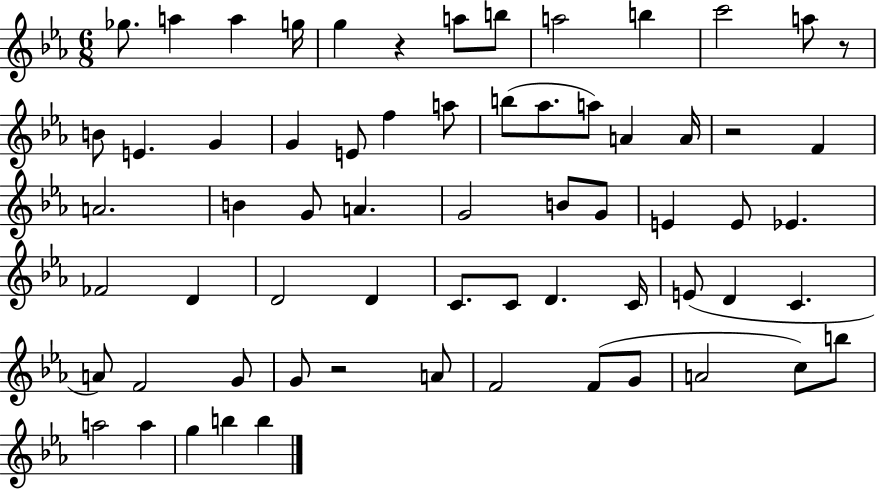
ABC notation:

X:1
T:
M:6/8
L:1/8
K:Eb
_g3/2 =a2 =a2 =g/2 | g2 z2 =a =b | =a4 =b2 | c'4 =a z |
=B =E3 G2 | G2 =E f2 =a | (=b a3/2 =a) =A2 =A/2 | z4 F2 |
=A6 | =B2 G =A3 | G4 =B G | =E2 =E _E3 |
_F4 D2 | D4 D2 | C3/2 C D3 C/2 | (=E D2 C3 |
=A) F4 G | G z4 =A | F4 (F G | =A4 c) =b |
=a4 =a2 | g2 =b2 =b2 |]